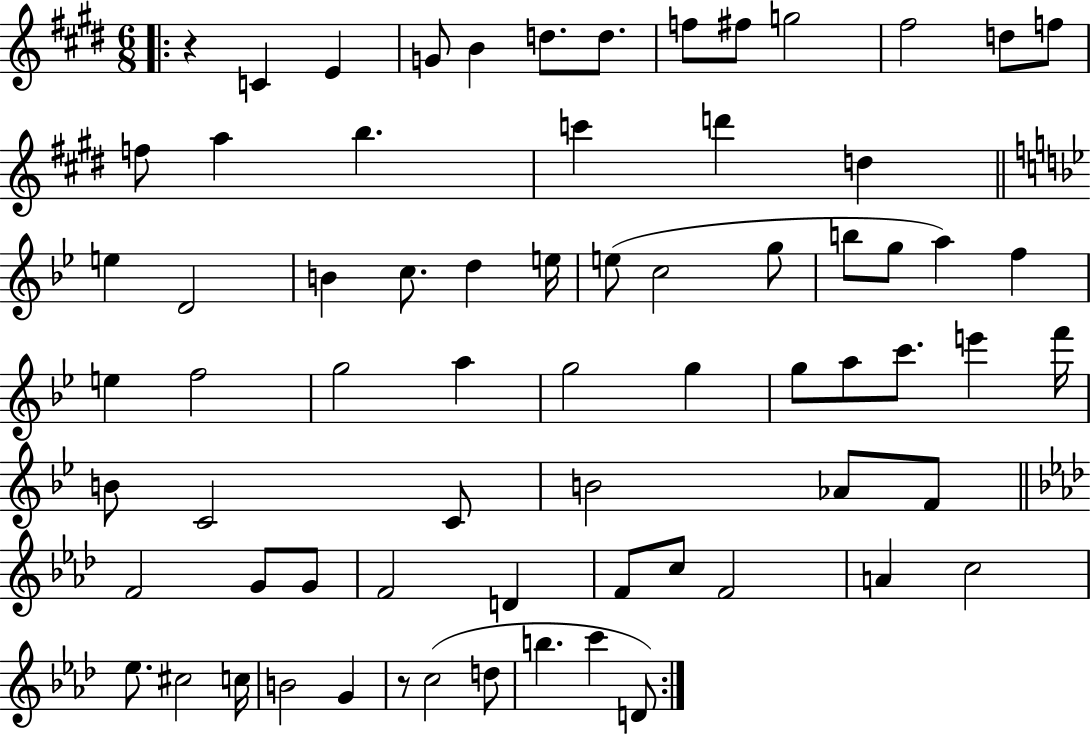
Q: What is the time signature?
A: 6/8